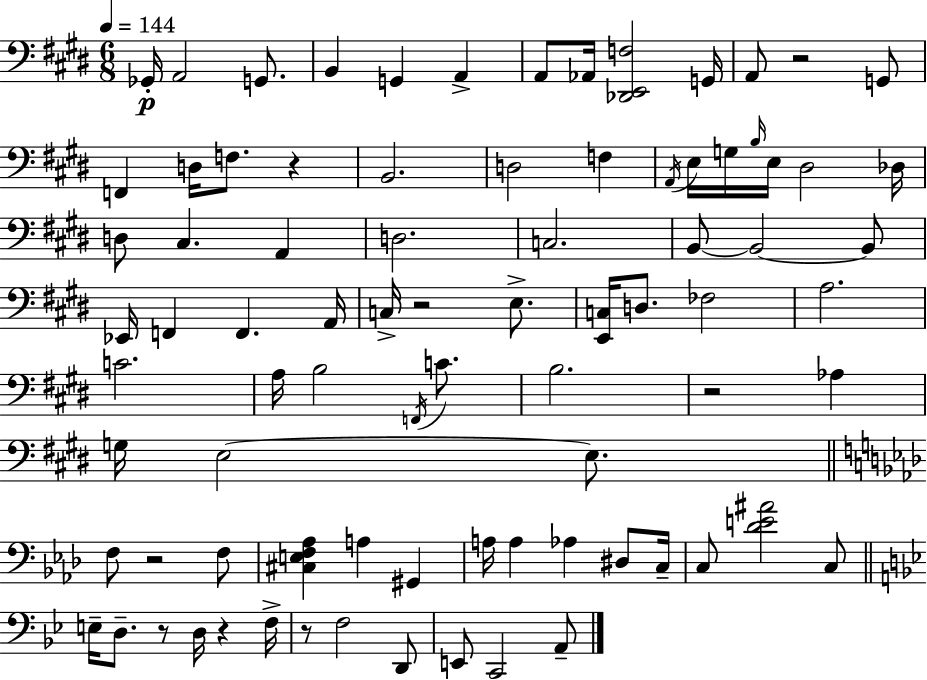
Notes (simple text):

Gb2/s A2/h G2/e. B2/q G2/q A2/q A2/e Ab2/s [Db2,E2,F3]/h G2/s A2/e R/h G2/e F2/q D3/s F3/e. R/q B2/h. D3/h F3/q {A2/s} E3/s G3/s {B3/s} E3/s D#3/h Db3/s D3/e C#3/q. A2/q D3/h. C3/h. B2/e B2/h B2/e Eb2/s F2/q F2/q. A2/s C3/s R/h E3/e. [E2,C3]/s D3/e. Fb3/h A3/h. C4/h. A3/s B3/h {F2/s} C4/e. B3/h. R/h Ab3/q G3/s E3/h E3/e. F3/e R/h F3/e [C#3,E3,F3,Ab3]/q A3/q G#2/q A3/s A3/q Ab3/q D#3/e C3/s C3/e [Db4,E4,A#4]/h C3/e E3/s D3/e. R/e D3/s R/q F3/s R/e F3/h D2/e E2/e C2/h A2/e